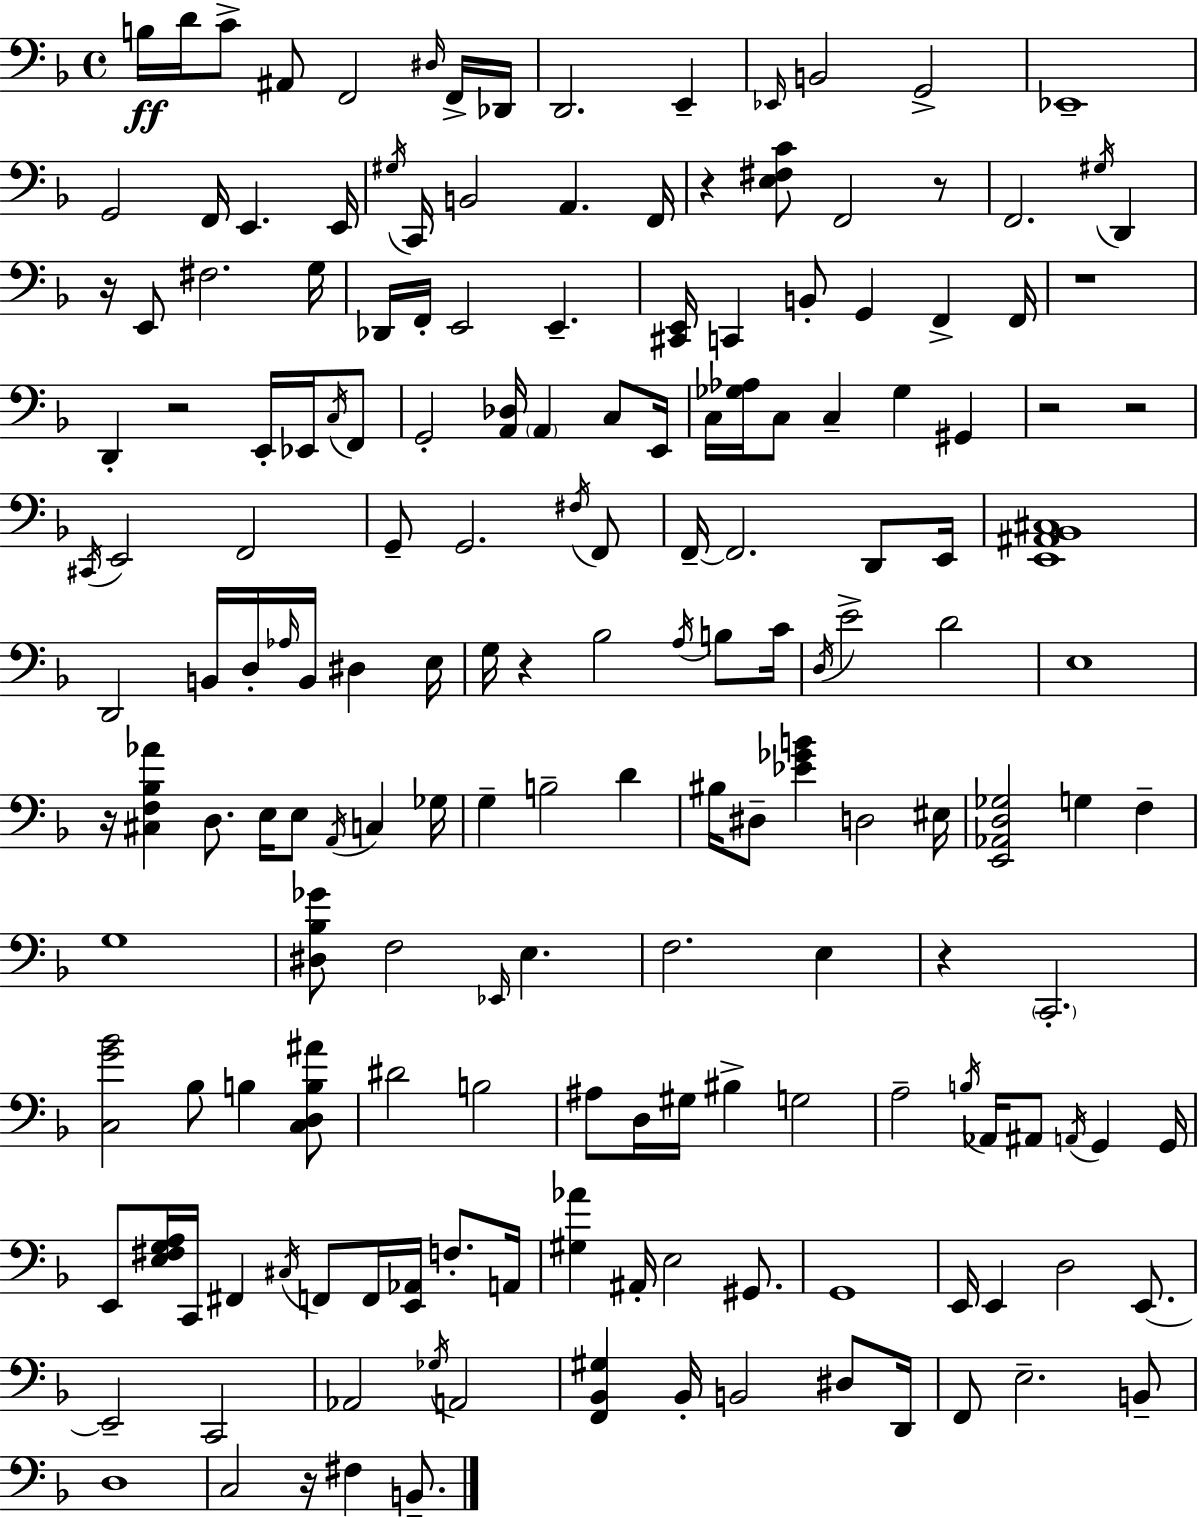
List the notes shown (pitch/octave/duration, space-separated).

B3/s D4/s C4/e A#2/e F2/h {D#3/s} F2/s Db2/s D2/h. E2/q {Eb2/s} B2/h G2/h Eb2/w G2/h F2/s E2/q. E2/s {G#3/s} C2/s B2/h A2/q. F2/s R/q [E3,F#3,C4]/e F2/h R/e F2/h. {G#3/s} D2/q R/s E2/e F#3/h. G3/s Db2/s F2/s E2/h E2/q. [C#2,E2]/s C2/q B2/e G2/q F2/q F2/s R/w D2/q R/h E2/s Eb2/s {C3/s} F2/e G2/h [A2,Db3]/s A2/q C3/e E2/s C3/s [Gb3,Ab3]/s C3/e C3/q Gb3/q G#2/q R/h R/h {C#2/s} E2/h F2/h G2/e G2/h. {F#3/s} F2/e F2/s F2/h. D2/e E2/s [E2,A#2,Bb2,C#3]/w D2/h B2/s D3/s {Ab3/s} B2/s D#3/q E3/s G3/s R/q Bb3/h {A3/s} B3/e C4/s {D3/s} E4/h D4/h E3/w R/s [C#3,F3,Bb3,Ab4]/q D3/e. E3/s E3/e {A2/s} C3/q Gb3/s G3/q B3/h D4/q B#3/s D#3/e [Eb4,Gb4,B4]/q D3/h E#3/s [E2,Ab2,D3,Gb3]/h G3/q F3/q G3/w [D#3,Bb3,Gb4]/e F3/h {Eb2/s} E3/q. F3/h. E3/q R/q C2/h. [C3,G4,Bb4]/h Bb3/e B3/q [C3,D3,B3,A#4]/e D#4/h B3/h A#3/e D3/s G#3/s B#3/q G3/h A3/h {B3/s} Ab2/s A#2/e {A2/s} G2/q G2/s E2/e [E3,F#3,G3,A3]/s C2/s F#2/q {C#3/s} F2/e F2/s [E2,Ab2]/s F3/e. A2/s [G#3,Ab4]/q A#2/s E3/h G#2/e. G2/w E2/s E2/q D3/h E2/e. E2/h C2/h Ab2/h {Gb3/s} A2/h [F2,Bb2,G#3]/q Bb2/s B2/h D#3/e D2/s F2/e E3/h. B2/e D3/w C3/h R/s F#3/q B2/e.